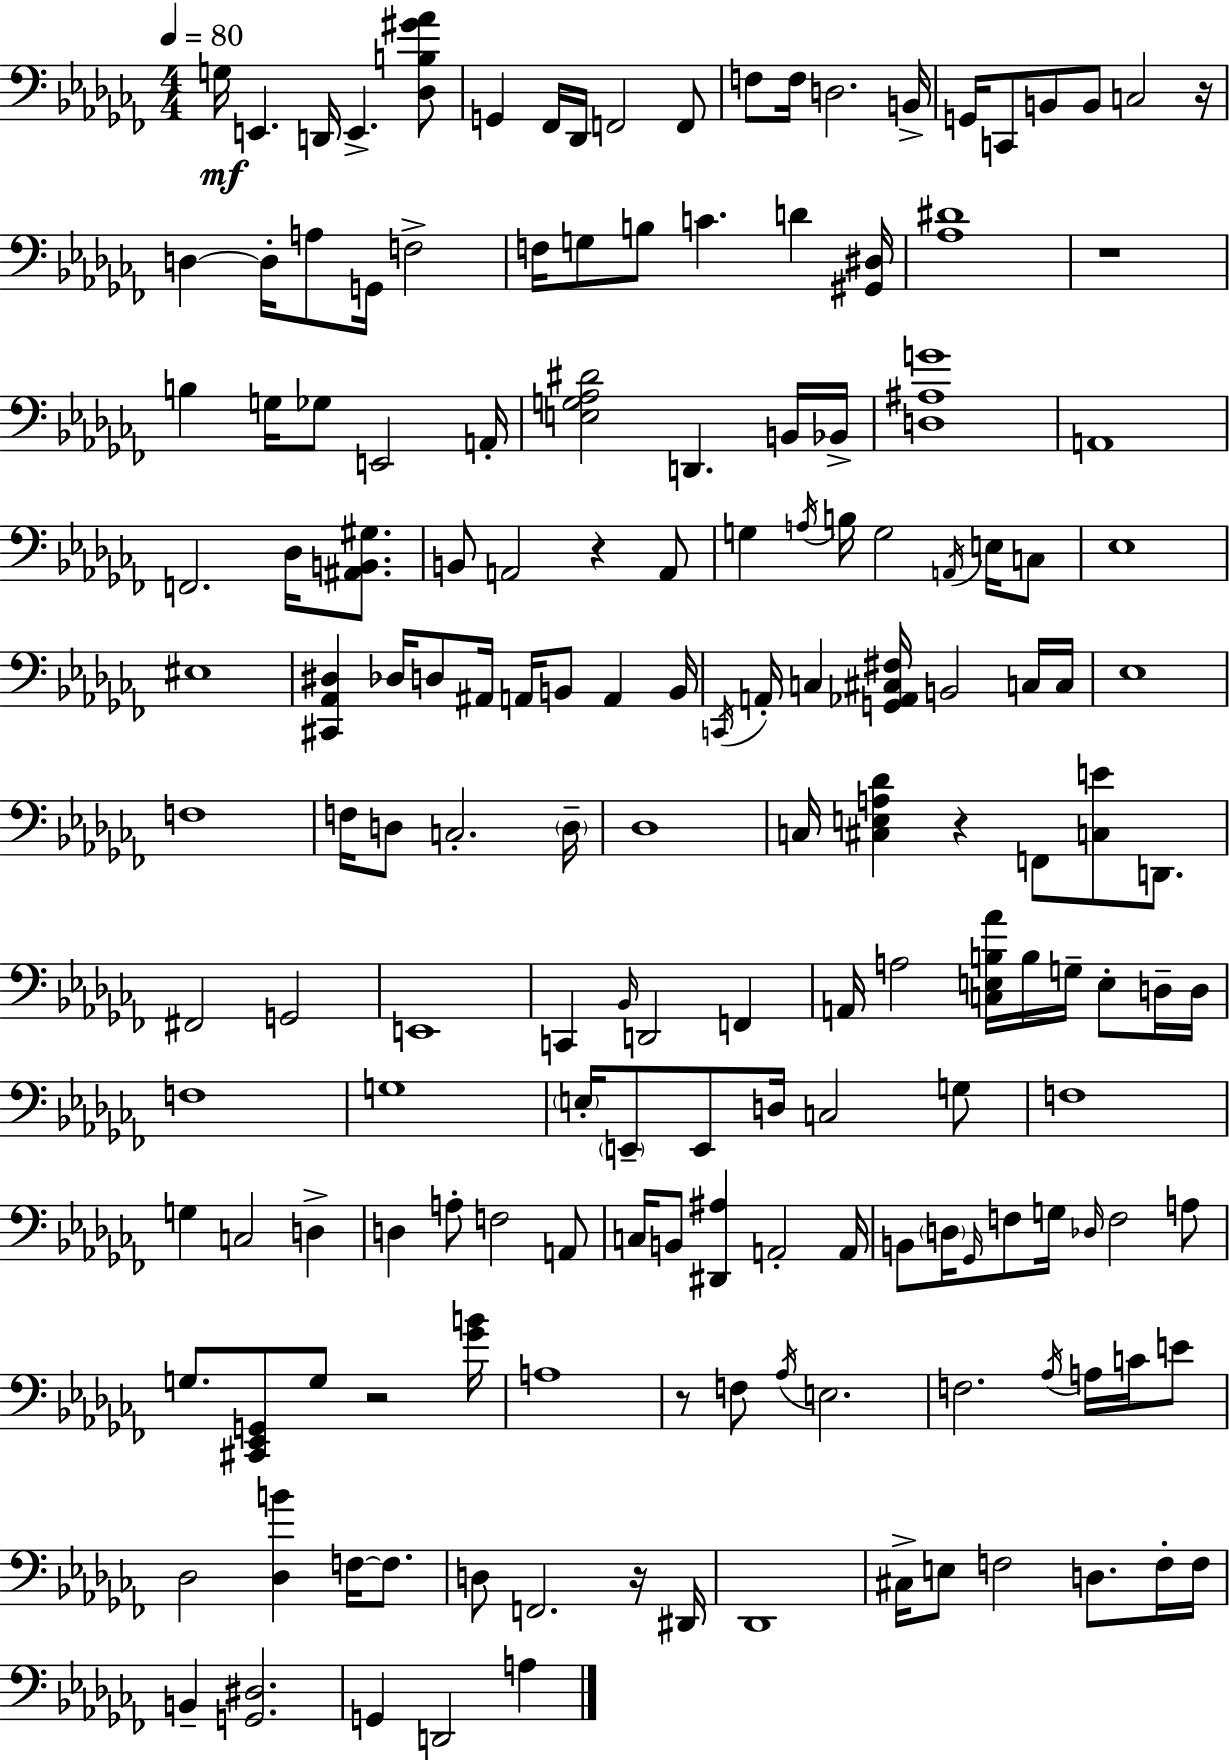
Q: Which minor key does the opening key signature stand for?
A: Ab minor